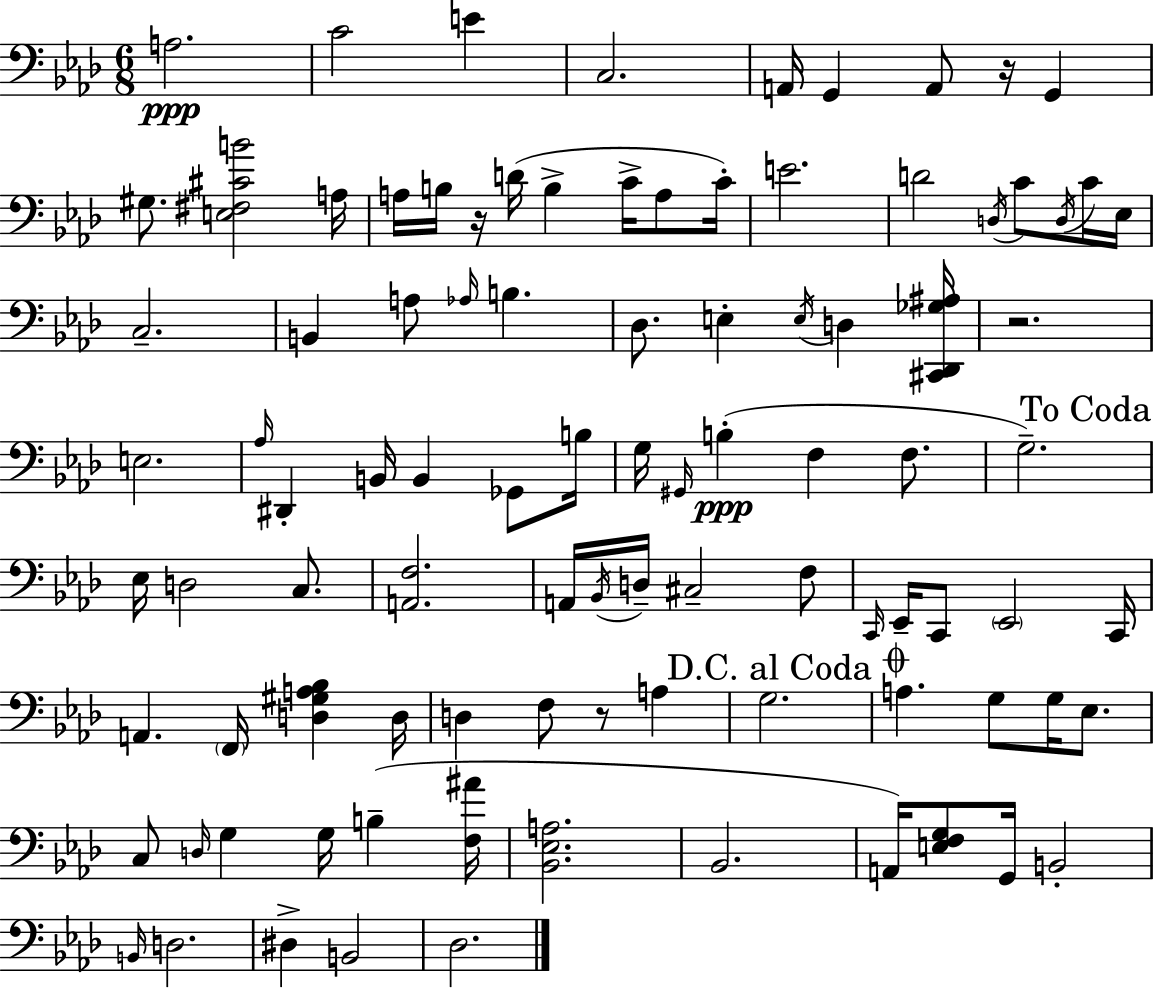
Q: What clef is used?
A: bass